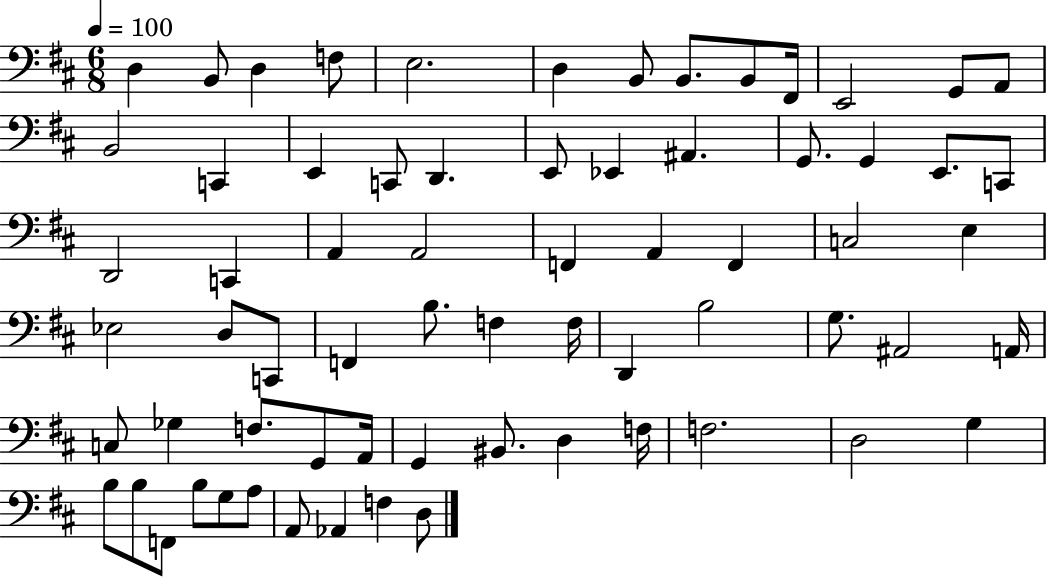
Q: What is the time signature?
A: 6/8